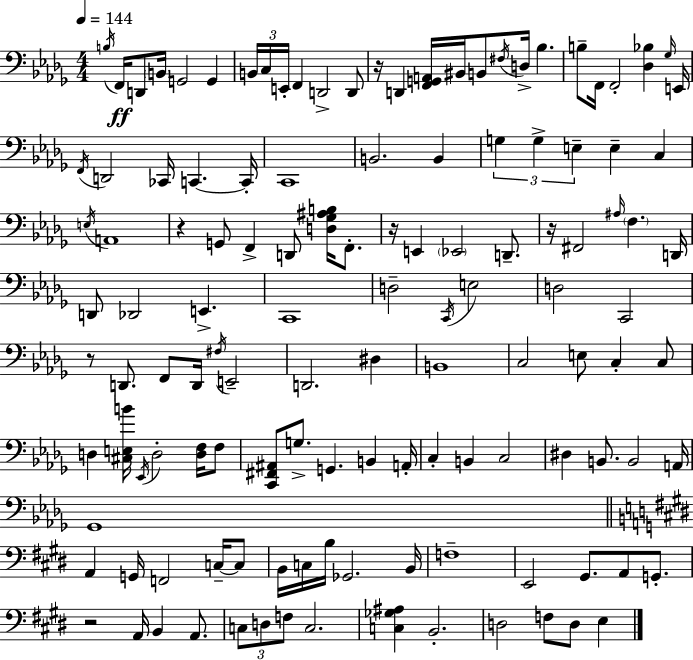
{
  \clef bass
  \numericTimeSignature
  \time 4/4
  \key bes \minor
  \tempo 4 = 144
  \acciaccatura { b16 }\ff f,16 d,8 \parenthesize b,16 g,2 g,4 | \tuplet 3/2 { b,16 c16 e,16-. } f,4 d,2-> d,8 | r16 d,4 <f, g, a,>16 bis,16 b,8 \acciaccatura { fis16 } d16-> bes4. | b8-- f,16 f,2-. <des bes>4 \grace { ges16 } e,16 | \break \acciaccatura { f,16 } d,2 ces,16 c,4.~ c,16-. | c,1 | b,2. b,4 | \tuplet 3/2 { g4 g4-> e4-- } e4-- c4 | \break \acciaccatura { e16 } a,1 | r4 g,8 f,4-> d,8 <d ges ais b>16 f,8.-. | r16 e,4 \parenthesize ees,2 d,8.-- | r16 fis,2 \grace { ais16 } \parenthesize f4. d,16 | \break d,8 des,2 e,4.-> | c,1 | d2-- \acciaccatura { c,16 } e2 | d2 c,2 | \break r8 d,8. f,8 d,16 \acciaccatura { fis16 } e,2-- | d,2. dis4 | b,1 | c2 e8 c4-. c8 | \break d4 <cis e b'>16 \acciaccatura { ees,16 } d2-. <d f>16 f8 | <c, fis, ais,>8 g8.-> g,4. b,4 a,16-. | c4-. b,4 c2 | dis4 b,8. b,2 a,16 | \break ges,1 | \bar "||" \break \key e \major a,4 g,16 f,2 c16--~ c8 | b,16 c16 b16 ges,2. b,16 | f1-- | e,2 gis,8. a,8 g,8.-. | \break r2 a,16 b,4 a,8. | \tuplet 3/2 { c8 d8 f8 } c2. | <c ges ais>4 b,2.-. | d2 f8 d8 e4 | \break \bar "|."
}